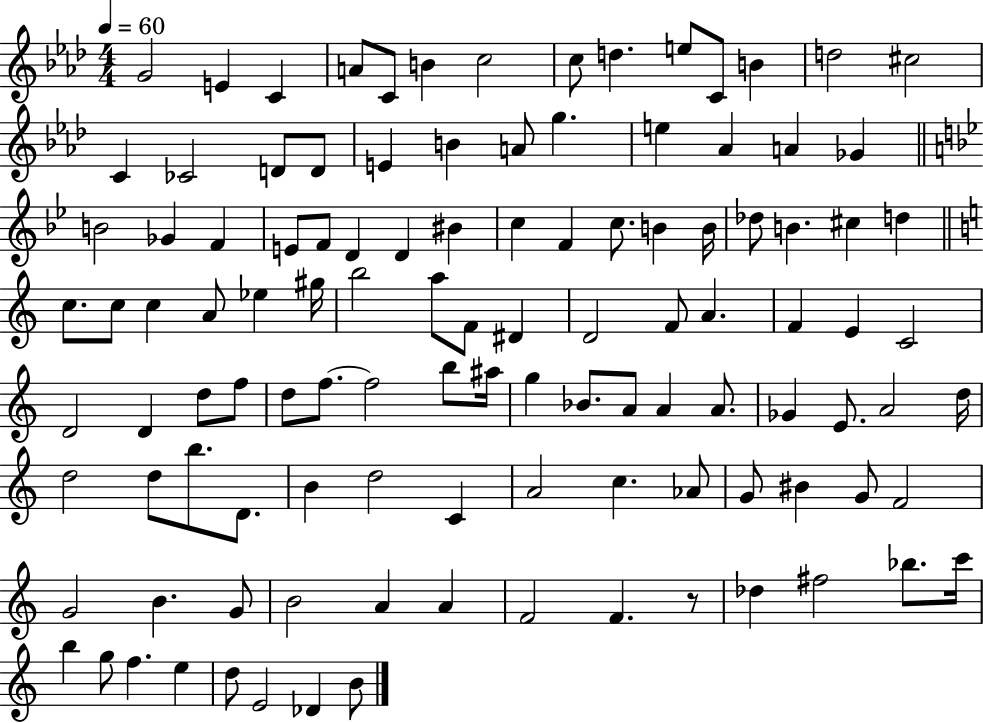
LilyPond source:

{
  \clef treble
  \numericTimeSignature
  \time 4/4
  \key aes \major
  \tempo 4 = 60
  g'2 e'4 c'4 | a'8 c'8 b'4 c''2 | c''8 d''4. e''8 c'8 b'4 | d''2 cis''2 | \break c'4 ces'2 d'8 d'8 | e'4 b'4 a'8 g''4. | e''4 aes'4 a'4 ges'4 | \bar "||" \break \key bes \major b'2 ges'4 f'4 | e'8 f'8 d'4 d'4 bis'4 | c''4 f'4 c''8. b'4 b'16 | des''8 b'4. cis''4 d''4 | \break \bar "||" \break \key c \major c''8. c''8 c''4 a'8 ees''4 gis''16 | b''2 a''8 f'8 dis'4 | d'2 f'8 a'4. | f'4 e'4 c'2 | \break d'2 d'4 d''8 f''8 | d''8 f''8.~ f''2 b''8 ais''16 | g''4 bes'8. a'8 a'4 a'8. | ges'4 e'8. a'2 d''16 | \break d''2 d''8 b''8. d'8. | b'4 d''2 c'4 | a'2 c''4. aes'8 | g'8 bis'4 g'8 f'2 | \break g'2 b'4. g'8 | b'2 a'4 a'4 | f'2 f'4. r8 | des''4 fis''2 bes''8. c'''16 | \break b''4 g''8 f''4. e''4 | d''8 e'2 des'4 b'8 | \bar "|."
}